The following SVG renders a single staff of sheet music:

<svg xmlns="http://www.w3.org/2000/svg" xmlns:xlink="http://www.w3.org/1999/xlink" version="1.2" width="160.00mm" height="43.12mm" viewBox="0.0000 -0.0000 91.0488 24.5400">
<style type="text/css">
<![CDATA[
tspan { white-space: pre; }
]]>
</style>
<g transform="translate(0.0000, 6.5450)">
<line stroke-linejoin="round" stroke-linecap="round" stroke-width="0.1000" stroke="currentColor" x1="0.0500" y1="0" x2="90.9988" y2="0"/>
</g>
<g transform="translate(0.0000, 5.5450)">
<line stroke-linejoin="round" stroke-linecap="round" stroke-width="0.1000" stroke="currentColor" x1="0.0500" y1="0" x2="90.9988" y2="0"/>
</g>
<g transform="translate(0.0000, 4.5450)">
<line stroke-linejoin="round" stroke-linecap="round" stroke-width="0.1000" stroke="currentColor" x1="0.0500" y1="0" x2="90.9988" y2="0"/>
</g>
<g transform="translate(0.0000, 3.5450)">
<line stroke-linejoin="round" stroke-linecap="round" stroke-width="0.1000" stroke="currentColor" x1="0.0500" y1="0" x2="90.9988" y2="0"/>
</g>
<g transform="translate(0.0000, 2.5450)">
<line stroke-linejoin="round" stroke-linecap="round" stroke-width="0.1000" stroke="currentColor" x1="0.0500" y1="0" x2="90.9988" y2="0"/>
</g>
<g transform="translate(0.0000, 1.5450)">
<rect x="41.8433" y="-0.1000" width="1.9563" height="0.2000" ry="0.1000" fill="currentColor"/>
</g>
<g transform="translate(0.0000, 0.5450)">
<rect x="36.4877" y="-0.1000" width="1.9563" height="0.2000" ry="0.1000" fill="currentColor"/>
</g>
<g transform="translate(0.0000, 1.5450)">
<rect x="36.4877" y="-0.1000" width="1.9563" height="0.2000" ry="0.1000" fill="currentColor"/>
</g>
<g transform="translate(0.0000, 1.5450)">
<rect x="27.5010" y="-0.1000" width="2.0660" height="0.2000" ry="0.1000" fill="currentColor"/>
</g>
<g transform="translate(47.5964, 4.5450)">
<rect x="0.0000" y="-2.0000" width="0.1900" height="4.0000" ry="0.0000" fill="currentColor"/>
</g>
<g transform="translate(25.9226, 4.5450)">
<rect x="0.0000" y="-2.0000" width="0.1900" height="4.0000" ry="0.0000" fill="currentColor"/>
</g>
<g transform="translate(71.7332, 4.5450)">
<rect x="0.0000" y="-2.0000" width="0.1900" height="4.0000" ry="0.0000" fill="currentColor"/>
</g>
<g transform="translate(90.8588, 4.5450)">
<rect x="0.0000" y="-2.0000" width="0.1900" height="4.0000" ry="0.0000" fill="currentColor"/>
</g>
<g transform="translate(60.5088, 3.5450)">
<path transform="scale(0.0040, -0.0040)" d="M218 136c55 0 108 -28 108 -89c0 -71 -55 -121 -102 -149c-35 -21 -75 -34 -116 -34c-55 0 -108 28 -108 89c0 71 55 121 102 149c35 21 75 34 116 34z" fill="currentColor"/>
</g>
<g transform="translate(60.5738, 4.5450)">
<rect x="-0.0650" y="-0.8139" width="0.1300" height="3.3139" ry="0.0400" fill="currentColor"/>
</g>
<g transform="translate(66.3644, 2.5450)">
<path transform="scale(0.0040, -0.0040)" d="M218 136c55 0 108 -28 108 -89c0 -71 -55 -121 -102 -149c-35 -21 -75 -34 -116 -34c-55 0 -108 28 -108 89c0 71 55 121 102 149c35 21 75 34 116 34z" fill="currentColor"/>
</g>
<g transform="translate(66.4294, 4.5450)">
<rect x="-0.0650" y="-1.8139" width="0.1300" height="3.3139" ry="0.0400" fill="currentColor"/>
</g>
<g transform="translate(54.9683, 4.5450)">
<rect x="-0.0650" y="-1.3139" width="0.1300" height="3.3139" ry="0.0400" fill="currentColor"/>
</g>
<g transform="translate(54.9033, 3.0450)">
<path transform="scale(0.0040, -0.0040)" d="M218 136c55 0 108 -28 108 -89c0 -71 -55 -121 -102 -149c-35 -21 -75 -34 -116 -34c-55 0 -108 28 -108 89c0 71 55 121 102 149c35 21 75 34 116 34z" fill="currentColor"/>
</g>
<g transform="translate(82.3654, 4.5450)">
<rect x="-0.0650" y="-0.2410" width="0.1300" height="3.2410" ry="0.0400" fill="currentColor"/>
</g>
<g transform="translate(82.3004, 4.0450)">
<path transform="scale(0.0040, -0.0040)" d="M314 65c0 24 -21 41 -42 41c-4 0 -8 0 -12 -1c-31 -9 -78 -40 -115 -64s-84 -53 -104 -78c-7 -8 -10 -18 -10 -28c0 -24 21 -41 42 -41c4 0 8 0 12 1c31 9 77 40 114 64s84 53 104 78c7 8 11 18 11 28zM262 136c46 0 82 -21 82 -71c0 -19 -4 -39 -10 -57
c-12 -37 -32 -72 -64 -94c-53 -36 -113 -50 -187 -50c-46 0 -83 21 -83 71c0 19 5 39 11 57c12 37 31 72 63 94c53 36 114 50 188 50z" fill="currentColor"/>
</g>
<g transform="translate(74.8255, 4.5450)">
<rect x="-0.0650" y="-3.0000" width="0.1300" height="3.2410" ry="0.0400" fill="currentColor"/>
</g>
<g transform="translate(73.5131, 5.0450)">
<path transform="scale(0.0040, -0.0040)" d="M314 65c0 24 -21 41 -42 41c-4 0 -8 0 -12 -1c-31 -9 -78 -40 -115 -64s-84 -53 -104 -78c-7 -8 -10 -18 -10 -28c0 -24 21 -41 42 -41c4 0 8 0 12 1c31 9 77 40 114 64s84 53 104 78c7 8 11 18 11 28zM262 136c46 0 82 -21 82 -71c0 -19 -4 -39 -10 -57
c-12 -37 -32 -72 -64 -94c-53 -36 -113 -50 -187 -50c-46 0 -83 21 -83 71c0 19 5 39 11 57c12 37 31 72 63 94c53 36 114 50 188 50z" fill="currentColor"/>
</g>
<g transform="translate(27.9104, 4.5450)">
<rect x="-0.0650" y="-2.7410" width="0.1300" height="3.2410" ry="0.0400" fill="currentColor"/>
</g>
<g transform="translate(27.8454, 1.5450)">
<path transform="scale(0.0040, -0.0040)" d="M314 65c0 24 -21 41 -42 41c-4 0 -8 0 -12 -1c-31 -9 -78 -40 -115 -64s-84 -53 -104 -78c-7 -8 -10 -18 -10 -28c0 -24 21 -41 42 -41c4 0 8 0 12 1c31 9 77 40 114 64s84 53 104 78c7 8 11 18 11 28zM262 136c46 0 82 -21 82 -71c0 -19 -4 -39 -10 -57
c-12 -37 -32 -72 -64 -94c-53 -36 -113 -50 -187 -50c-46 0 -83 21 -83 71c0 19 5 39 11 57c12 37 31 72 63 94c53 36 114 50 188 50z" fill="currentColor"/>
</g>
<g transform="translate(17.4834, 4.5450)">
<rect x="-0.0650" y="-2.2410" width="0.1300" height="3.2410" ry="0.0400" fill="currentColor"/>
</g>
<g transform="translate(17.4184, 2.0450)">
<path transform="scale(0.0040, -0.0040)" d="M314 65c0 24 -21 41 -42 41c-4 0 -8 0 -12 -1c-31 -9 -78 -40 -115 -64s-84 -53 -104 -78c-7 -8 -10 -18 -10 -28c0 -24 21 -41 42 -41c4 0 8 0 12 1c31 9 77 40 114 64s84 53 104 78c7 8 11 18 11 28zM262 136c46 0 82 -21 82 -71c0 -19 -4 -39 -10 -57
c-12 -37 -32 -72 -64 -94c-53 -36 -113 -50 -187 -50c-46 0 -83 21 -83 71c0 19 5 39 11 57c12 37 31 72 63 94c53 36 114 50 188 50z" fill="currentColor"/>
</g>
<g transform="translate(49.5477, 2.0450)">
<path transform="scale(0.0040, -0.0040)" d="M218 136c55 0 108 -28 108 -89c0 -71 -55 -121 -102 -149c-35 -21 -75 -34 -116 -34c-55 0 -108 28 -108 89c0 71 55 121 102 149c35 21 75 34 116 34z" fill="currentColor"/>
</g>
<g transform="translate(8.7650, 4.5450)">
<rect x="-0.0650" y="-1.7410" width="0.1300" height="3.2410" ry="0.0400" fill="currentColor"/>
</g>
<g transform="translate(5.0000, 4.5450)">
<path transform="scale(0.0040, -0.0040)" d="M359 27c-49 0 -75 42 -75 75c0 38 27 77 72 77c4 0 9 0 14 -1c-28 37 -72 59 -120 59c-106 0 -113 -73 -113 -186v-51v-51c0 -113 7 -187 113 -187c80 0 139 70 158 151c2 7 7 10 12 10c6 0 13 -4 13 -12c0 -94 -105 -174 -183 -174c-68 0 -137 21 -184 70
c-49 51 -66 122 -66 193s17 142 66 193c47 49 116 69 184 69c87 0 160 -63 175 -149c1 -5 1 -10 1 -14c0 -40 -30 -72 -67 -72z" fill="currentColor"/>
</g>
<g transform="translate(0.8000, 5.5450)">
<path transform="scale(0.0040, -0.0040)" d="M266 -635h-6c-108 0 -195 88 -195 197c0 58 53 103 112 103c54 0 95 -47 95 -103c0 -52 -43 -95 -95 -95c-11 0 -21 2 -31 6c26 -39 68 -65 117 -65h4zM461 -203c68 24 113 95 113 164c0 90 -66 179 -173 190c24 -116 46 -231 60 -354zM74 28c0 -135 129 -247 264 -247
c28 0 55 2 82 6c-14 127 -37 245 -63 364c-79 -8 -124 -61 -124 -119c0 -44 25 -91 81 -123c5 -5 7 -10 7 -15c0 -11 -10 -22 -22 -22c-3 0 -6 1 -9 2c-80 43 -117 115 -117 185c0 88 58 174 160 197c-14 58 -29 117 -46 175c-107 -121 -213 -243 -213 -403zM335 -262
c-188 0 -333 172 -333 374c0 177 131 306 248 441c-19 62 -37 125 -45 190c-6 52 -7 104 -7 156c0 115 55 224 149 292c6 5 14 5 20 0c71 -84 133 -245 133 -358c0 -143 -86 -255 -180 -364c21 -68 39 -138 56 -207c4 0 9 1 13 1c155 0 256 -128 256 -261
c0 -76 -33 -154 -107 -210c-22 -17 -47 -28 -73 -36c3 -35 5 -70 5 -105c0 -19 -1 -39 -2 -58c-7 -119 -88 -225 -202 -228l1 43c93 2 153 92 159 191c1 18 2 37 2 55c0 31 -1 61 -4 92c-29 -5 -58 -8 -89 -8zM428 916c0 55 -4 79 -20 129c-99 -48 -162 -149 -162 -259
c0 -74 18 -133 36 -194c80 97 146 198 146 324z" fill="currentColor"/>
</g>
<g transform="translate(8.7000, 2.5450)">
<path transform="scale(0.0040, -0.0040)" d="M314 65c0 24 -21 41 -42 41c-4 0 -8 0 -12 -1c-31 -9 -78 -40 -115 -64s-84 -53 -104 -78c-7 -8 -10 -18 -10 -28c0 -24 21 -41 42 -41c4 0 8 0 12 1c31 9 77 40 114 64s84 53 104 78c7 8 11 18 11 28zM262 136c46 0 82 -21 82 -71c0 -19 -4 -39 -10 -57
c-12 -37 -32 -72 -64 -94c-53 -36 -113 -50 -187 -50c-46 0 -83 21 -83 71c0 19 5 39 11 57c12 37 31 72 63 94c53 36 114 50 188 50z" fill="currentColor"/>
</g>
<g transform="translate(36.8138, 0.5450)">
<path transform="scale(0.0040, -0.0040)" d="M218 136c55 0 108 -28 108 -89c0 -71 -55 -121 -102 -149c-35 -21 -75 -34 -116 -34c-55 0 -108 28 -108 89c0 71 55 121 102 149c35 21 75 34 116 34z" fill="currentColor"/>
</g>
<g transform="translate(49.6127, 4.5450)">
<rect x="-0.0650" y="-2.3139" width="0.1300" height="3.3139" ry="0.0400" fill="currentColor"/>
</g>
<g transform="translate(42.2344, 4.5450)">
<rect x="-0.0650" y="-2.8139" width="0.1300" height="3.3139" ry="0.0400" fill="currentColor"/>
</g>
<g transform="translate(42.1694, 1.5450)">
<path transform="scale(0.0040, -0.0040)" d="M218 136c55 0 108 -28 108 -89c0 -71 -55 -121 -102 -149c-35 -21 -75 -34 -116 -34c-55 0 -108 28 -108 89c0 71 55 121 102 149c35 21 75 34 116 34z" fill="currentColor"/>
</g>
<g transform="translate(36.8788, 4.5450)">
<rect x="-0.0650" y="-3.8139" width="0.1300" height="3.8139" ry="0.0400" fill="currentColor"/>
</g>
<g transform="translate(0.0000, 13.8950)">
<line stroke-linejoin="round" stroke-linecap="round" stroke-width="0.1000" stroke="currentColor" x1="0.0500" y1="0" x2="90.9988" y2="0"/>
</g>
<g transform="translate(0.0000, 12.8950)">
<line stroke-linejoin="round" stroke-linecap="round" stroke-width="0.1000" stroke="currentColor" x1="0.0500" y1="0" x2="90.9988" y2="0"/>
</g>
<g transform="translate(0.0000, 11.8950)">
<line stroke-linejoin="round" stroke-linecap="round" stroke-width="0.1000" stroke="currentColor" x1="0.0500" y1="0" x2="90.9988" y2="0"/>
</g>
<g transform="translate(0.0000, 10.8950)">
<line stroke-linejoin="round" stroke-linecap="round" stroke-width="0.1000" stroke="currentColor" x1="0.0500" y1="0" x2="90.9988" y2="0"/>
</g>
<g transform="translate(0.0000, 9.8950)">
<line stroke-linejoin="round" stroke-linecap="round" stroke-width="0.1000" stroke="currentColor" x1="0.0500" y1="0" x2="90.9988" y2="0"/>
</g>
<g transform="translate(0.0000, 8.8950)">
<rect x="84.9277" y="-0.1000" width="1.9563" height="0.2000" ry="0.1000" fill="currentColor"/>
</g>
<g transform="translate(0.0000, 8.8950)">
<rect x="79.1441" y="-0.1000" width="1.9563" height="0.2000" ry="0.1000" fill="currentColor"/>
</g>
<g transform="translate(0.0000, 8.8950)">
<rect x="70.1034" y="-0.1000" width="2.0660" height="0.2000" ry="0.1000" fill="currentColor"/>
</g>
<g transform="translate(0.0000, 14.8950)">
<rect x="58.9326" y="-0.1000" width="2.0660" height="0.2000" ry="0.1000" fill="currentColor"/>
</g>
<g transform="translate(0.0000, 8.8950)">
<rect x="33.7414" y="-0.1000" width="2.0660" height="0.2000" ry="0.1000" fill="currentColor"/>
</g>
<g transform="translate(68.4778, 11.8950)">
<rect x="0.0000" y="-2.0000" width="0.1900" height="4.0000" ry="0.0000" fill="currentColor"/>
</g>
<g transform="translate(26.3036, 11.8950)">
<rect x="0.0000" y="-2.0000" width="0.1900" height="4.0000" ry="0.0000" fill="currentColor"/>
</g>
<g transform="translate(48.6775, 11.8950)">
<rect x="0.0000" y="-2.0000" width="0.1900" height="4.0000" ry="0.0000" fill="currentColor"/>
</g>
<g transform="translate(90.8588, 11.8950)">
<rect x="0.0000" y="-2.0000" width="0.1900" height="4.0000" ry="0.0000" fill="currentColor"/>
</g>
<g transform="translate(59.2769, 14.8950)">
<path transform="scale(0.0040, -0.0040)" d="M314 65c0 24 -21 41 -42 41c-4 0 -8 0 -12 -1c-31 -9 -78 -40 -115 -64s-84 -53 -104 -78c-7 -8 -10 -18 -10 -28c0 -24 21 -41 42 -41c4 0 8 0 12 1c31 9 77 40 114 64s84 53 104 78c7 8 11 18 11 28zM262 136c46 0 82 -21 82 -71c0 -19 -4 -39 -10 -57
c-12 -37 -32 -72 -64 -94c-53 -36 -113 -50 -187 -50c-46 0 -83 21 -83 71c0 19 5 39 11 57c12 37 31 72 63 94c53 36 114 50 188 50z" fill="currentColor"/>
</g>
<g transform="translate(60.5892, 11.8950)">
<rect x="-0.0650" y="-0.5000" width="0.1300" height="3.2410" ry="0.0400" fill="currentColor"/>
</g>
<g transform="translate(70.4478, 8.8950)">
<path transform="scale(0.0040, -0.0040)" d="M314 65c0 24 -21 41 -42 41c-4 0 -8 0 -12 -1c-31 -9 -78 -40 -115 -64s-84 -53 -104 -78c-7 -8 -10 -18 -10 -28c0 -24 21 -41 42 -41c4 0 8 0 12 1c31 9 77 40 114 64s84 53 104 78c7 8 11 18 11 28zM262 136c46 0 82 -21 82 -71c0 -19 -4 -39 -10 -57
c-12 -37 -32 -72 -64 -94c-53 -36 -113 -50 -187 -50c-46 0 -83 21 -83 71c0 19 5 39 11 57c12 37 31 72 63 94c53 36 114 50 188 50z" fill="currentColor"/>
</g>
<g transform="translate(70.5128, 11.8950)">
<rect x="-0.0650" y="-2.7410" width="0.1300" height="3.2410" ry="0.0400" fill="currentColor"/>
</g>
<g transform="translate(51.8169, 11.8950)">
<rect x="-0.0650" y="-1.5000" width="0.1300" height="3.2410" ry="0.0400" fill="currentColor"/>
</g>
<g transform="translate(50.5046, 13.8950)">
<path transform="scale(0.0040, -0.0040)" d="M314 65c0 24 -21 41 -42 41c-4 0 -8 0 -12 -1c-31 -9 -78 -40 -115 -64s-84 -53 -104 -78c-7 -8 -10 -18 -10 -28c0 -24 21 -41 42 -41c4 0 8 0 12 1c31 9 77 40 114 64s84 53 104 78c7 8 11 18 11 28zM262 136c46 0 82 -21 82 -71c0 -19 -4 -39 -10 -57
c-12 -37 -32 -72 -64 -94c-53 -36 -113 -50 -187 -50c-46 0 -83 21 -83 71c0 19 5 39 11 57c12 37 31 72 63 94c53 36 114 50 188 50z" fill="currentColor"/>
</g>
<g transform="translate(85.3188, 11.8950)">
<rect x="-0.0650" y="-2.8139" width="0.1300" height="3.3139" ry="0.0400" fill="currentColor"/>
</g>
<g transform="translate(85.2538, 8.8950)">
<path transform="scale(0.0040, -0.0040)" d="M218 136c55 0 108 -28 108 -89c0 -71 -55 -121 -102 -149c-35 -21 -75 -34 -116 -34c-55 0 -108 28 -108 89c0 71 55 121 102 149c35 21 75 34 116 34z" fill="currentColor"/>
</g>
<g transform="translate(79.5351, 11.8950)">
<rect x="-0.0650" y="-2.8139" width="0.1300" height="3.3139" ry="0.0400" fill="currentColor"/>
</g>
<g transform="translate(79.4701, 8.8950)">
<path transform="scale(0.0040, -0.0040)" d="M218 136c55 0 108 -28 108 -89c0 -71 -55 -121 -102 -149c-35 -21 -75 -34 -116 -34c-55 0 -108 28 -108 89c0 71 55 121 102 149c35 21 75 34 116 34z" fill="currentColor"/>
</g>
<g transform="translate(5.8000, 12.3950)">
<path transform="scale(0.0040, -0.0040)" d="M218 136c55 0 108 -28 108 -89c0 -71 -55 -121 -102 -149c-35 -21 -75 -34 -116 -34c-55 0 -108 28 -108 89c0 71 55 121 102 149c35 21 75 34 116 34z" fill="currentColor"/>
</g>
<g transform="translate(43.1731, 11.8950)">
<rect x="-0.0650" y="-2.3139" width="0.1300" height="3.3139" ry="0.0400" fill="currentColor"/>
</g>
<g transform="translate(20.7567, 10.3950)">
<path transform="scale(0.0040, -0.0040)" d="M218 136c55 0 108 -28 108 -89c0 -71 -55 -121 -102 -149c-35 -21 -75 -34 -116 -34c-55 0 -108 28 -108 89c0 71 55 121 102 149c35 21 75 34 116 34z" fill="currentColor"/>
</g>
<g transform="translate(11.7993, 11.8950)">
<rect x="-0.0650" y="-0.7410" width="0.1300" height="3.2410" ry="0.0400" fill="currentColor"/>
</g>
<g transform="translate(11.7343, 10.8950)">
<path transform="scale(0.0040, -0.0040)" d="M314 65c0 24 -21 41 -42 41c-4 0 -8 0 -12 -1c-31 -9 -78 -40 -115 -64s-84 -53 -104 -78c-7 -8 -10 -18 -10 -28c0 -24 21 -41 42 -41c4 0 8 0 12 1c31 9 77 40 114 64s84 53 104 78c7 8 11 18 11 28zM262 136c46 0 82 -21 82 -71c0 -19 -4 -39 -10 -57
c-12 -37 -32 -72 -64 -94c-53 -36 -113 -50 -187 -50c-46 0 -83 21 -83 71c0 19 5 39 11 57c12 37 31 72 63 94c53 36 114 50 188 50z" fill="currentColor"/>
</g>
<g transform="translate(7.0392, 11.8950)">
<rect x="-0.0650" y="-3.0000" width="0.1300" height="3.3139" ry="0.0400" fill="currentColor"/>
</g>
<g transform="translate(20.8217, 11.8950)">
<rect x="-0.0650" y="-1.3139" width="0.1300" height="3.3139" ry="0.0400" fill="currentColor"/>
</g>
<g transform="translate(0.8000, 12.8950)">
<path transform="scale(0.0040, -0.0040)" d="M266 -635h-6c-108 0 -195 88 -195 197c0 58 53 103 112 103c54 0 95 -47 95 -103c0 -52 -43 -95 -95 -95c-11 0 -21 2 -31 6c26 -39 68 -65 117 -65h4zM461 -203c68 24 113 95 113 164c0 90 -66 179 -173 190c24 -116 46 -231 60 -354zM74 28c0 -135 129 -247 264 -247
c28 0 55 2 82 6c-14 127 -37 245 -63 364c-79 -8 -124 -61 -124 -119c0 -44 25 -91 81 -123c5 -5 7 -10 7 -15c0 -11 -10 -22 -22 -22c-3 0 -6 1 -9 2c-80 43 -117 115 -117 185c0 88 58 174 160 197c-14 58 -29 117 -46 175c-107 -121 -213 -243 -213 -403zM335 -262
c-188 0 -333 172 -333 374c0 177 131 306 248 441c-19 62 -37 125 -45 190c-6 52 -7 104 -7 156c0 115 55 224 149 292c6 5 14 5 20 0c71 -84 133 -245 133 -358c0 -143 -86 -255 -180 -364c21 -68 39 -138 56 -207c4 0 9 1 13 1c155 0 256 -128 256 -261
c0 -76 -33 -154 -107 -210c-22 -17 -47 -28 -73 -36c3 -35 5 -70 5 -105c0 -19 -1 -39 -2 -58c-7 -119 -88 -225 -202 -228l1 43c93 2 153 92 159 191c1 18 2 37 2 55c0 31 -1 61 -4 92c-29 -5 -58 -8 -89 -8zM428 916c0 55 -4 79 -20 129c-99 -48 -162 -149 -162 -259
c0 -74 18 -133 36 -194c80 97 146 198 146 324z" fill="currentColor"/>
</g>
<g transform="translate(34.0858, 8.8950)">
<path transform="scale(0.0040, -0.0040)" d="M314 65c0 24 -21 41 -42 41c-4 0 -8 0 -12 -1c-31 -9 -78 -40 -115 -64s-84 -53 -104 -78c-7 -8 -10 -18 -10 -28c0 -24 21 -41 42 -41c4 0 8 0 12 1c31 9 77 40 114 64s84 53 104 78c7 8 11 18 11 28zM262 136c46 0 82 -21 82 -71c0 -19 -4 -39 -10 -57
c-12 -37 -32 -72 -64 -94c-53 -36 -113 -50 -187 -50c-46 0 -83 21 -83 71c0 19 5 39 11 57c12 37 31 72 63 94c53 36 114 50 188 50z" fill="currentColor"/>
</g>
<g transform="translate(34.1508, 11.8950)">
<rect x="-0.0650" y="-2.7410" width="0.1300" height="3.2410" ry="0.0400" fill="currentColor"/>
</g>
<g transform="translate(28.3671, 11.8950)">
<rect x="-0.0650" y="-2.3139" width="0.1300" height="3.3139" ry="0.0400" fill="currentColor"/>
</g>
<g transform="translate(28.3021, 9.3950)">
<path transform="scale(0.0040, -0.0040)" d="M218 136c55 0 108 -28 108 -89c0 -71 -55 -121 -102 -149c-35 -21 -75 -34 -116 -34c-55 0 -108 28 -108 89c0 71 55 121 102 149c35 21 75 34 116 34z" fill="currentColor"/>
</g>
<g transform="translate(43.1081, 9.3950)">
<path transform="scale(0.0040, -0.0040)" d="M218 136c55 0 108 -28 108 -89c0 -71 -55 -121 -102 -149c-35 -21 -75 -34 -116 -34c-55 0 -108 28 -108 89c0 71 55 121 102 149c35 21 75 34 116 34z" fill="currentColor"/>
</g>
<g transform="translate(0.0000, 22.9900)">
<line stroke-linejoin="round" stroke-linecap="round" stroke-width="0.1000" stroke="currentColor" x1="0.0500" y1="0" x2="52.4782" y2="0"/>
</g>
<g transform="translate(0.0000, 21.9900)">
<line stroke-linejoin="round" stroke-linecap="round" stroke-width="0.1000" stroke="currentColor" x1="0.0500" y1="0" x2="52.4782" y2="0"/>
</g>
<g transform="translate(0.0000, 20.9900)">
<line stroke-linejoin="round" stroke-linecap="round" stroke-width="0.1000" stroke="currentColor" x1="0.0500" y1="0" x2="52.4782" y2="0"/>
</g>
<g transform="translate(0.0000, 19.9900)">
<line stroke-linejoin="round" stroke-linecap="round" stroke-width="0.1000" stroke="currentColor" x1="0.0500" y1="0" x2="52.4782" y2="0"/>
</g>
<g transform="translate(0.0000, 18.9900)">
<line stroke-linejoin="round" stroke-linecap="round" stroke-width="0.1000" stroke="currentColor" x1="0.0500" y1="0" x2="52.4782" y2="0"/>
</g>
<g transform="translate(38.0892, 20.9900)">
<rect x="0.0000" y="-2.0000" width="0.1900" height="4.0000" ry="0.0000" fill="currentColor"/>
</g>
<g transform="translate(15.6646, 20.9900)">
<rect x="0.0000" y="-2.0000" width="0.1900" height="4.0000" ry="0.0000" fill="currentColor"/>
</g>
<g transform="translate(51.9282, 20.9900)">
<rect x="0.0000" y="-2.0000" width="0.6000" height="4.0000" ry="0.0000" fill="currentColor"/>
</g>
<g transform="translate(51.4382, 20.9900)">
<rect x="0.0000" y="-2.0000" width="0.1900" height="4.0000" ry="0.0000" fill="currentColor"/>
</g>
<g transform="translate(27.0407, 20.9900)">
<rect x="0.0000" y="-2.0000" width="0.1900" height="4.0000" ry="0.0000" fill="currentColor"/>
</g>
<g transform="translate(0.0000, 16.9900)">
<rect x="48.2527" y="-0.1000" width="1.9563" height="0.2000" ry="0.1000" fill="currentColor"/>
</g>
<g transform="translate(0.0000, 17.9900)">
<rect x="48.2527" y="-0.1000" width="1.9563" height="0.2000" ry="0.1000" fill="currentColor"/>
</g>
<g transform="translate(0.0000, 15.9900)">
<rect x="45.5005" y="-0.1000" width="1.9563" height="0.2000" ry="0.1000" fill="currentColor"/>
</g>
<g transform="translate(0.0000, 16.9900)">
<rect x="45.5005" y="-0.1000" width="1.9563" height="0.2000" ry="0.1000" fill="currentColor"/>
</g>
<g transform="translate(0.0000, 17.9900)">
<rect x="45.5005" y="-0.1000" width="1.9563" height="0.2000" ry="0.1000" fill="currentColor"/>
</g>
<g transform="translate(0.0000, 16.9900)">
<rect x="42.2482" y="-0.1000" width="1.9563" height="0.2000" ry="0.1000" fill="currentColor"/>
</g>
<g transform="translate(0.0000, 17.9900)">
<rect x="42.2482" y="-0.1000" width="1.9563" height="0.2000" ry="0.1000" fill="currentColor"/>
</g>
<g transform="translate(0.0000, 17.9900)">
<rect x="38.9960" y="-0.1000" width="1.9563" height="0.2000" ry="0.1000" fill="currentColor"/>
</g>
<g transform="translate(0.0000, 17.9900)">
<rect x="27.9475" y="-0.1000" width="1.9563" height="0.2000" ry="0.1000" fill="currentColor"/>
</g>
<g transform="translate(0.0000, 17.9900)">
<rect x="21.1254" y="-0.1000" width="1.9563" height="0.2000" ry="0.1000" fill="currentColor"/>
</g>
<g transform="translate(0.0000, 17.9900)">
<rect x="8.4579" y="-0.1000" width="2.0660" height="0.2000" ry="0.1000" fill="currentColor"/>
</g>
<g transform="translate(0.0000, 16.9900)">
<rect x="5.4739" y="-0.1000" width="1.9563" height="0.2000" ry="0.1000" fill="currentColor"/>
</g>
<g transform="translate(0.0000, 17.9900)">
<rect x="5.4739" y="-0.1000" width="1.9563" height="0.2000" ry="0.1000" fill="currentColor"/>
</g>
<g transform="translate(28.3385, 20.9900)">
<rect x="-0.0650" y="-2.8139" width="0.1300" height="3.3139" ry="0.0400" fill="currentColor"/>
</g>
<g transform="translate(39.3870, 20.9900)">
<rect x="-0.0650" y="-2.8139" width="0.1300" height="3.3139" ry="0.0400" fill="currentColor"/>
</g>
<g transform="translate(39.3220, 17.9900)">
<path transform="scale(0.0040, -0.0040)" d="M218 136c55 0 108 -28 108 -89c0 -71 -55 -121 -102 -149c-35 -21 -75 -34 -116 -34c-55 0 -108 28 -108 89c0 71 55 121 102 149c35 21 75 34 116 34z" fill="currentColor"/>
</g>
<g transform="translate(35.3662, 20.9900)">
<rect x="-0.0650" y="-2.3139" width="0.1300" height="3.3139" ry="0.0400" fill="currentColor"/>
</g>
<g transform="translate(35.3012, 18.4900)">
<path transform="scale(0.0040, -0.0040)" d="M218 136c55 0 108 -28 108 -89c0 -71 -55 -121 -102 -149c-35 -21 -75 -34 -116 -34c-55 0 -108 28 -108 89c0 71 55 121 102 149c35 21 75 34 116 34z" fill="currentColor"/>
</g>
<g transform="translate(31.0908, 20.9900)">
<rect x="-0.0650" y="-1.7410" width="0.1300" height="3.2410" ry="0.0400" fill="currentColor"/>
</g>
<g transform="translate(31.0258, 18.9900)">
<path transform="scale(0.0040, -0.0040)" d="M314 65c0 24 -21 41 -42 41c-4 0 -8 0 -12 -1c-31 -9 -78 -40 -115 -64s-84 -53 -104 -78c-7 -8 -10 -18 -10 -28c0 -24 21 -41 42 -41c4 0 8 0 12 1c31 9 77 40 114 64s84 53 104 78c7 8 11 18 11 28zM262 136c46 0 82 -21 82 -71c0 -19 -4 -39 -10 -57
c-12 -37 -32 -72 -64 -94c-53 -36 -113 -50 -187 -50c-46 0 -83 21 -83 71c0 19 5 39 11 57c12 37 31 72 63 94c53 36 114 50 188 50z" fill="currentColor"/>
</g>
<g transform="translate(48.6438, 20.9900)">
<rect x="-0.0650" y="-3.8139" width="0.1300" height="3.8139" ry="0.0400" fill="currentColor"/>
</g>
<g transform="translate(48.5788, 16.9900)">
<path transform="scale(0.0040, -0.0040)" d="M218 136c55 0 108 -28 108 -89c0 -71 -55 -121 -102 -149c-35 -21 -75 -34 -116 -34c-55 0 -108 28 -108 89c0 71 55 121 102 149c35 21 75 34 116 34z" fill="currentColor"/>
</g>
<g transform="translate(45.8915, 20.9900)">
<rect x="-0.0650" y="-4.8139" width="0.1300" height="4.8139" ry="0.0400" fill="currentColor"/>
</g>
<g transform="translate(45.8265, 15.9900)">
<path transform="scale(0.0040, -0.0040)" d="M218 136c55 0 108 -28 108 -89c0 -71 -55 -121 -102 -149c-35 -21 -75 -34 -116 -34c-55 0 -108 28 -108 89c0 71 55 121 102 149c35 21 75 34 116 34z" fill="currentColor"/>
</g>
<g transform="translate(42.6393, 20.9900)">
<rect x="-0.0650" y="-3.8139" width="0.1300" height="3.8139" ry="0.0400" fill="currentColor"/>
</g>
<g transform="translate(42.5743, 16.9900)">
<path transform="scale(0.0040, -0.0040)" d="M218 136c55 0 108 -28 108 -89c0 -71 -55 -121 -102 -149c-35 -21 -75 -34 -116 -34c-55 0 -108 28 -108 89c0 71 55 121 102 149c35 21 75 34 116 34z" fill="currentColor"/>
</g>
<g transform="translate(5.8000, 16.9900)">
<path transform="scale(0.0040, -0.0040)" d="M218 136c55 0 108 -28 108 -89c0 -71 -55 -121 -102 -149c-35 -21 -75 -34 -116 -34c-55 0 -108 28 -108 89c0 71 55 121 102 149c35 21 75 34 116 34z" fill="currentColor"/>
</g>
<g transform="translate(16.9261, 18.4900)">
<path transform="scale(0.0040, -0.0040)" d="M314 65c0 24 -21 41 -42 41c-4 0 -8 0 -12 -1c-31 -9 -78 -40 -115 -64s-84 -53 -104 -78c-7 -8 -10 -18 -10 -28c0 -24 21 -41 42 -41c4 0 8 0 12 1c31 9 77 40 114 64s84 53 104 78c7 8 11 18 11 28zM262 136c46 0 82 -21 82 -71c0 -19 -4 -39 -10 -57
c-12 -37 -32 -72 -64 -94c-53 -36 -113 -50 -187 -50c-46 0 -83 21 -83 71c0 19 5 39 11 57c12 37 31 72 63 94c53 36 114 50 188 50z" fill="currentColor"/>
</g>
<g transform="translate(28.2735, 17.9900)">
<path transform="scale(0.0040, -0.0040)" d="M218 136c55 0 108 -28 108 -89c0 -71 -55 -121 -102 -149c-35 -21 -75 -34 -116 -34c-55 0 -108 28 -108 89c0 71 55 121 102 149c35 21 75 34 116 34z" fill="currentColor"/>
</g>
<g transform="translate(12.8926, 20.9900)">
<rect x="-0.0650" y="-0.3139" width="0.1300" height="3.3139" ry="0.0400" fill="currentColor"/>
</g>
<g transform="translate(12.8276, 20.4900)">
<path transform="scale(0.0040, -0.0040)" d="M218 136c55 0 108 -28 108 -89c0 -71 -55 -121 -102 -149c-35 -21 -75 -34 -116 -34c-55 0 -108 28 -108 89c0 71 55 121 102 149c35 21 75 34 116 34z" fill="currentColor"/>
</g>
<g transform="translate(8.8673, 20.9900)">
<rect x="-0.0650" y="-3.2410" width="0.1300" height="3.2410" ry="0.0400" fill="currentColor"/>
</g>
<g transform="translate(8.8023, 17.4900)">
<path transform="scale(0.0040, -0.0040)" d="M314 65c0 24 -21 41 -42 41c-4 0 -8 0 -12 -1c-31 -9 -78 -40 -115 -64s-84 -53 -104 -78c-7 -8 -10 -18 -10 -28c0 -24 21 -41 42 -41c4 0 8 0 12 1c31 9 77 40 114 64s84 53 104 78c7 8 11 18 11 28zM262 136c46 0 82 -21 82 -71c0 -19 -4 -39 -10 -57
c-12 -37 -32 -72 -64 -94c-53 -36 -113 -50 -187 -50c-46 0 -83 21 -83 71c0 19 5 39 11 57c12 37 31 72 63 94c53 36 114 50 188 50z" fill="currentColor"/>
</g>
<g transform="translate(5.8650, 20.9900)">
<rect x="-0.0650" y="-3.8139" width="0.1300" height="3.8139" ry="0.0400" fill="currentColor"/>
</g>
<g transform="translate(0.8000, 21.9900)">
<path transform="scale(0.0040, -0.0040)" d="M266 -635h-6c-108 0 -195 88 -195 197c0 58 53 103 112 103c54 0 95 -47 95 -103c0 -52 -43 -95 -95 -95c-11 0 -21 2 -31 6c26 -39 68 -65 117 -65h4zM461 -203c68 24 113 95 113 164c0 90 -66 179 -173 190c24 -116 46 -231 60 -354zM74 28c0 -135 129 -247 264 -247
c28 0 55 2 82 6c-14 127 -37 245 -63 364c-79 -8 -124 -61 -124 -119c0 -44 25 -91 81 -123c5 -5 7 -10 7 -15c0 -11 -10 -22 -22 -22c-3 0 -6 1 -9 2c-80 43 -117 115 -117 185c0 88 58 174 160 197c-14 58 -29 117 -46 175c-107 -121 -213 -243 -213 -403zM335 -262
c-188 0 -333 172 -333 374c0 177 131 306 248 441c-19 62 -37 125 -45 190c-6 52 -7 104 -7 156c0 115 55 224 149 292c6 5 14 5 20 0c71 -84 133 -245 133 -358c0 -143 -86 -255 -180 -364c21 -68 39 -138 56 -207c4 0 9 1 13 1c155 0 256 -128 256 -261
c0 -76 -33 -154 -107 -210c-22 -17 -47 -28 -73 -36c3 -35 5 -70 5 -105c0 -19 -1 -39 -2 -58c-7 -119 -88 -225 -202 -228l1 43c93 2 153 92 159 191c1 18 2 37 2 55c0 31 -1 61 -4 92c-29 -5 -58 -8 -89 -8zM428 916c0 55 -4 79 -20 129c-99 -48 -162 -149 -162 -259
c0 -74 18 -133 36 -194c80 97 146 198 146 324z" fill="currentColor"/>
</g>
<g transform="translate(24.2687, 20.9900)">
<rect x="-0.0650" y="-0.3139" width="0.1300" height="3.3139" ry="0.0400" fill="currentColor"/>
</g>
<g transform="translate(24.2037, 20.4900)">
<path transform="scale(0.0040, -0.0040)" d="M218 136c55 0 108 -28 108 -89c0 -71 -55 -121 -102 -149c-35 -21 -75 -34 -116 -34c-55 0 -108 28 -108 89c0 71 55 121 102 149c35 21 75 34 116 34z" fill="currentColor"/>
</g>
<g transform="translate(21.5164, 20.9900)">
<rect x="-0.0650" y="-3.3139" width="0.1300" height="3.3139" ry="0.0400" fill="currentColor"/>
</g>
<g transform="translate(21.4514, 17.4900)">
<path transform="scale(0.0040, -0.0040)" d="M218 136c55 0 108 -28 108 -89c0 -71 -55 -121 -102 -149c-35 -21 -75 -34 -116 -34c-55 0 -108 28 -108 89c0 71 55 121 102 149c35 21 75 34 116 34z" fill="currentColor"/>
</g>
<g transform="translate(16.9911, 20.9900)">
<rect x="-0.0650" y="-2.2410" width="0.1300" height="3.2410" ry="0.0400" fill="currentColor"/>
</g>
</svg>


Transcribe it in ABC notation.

X:1
T:
M:C
L:1/8
K:C
f4 g4 | a4 c'2 a2 | g2 e2 d2 f2 | A4 c4 |
A2 d4 e2 | g2 a4 g2 | E4 C4 | a4 a2 a2 |
c'2 b4 c2 | g4 b2 c2 | a2 f4 g2 | a2 c'2 e'2 c'2 |]